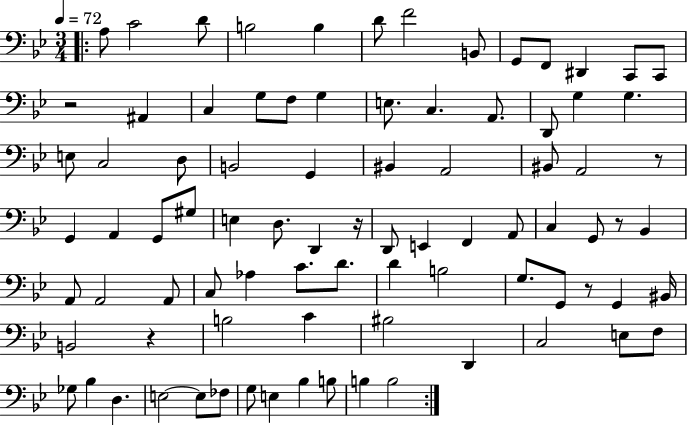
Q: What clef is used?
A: bass